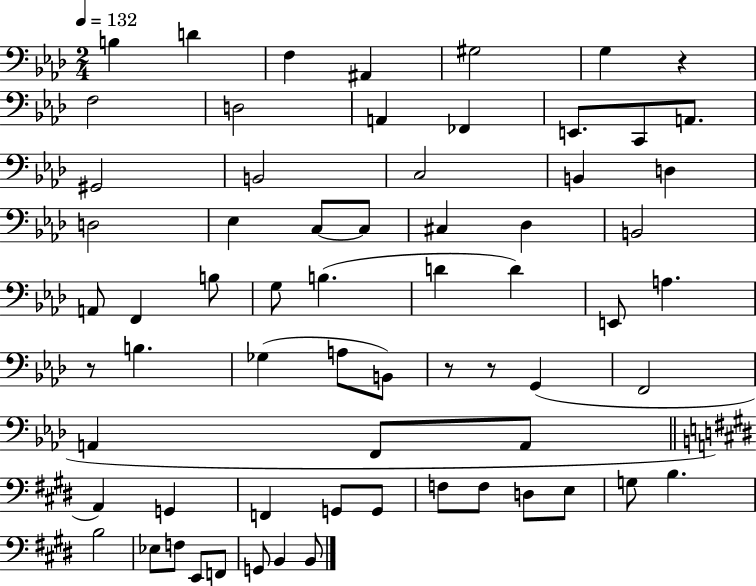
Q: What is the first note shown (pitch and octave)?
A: B3